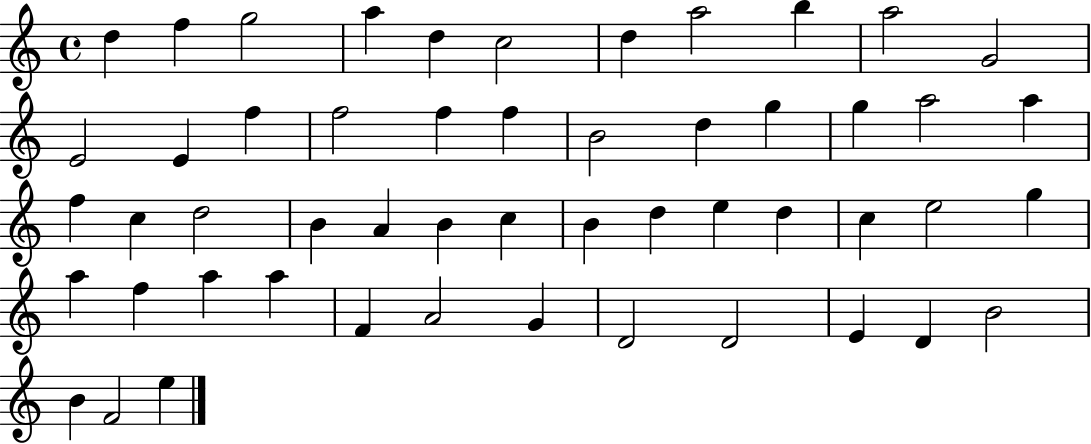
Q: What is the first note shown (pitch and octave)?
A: D5